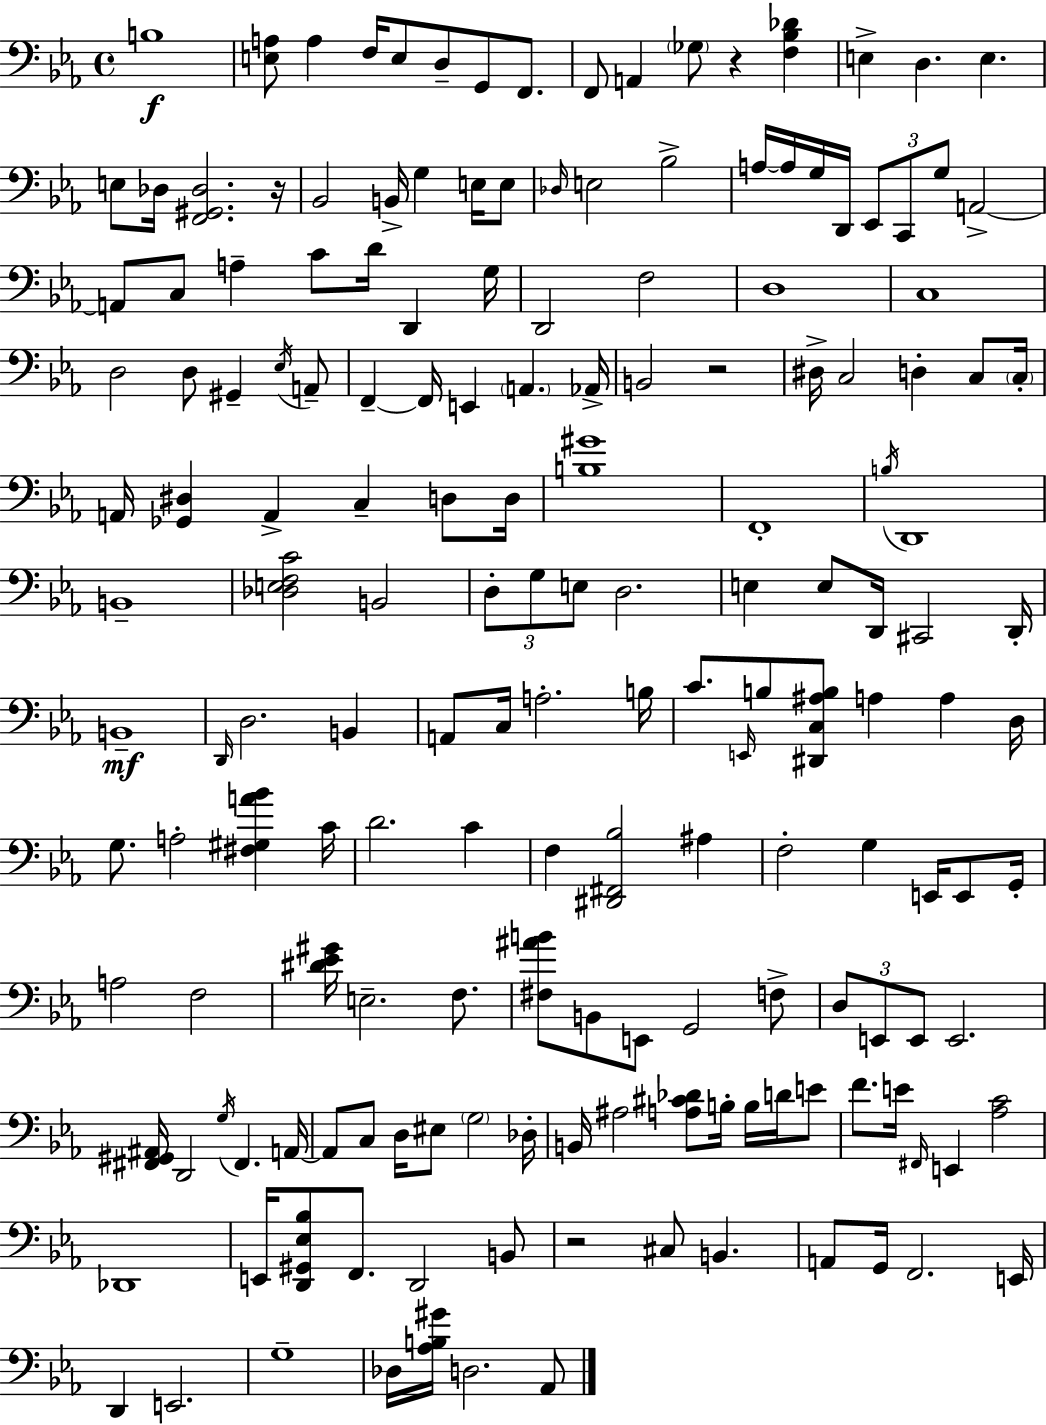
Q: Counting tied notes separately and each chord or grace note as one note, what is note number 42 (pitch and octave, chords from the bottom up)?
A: D2